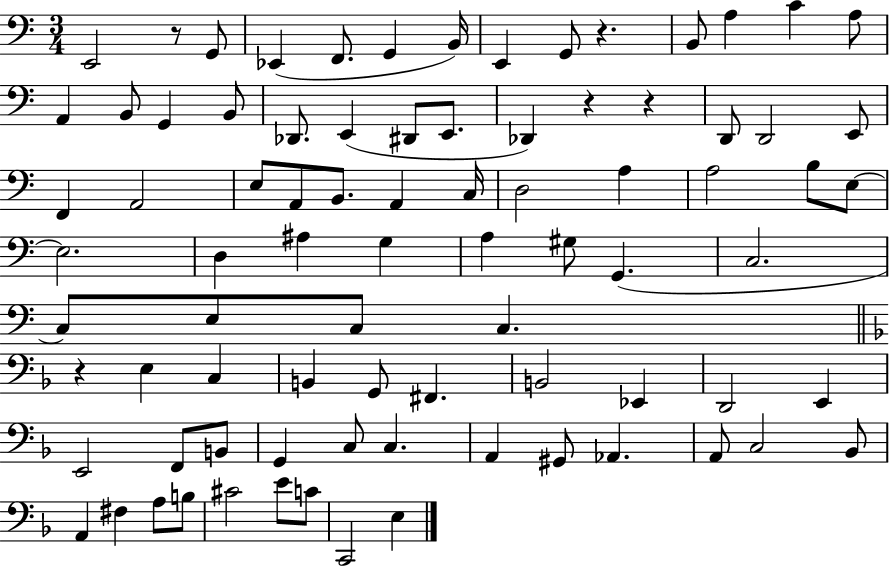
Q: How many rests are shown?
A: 5